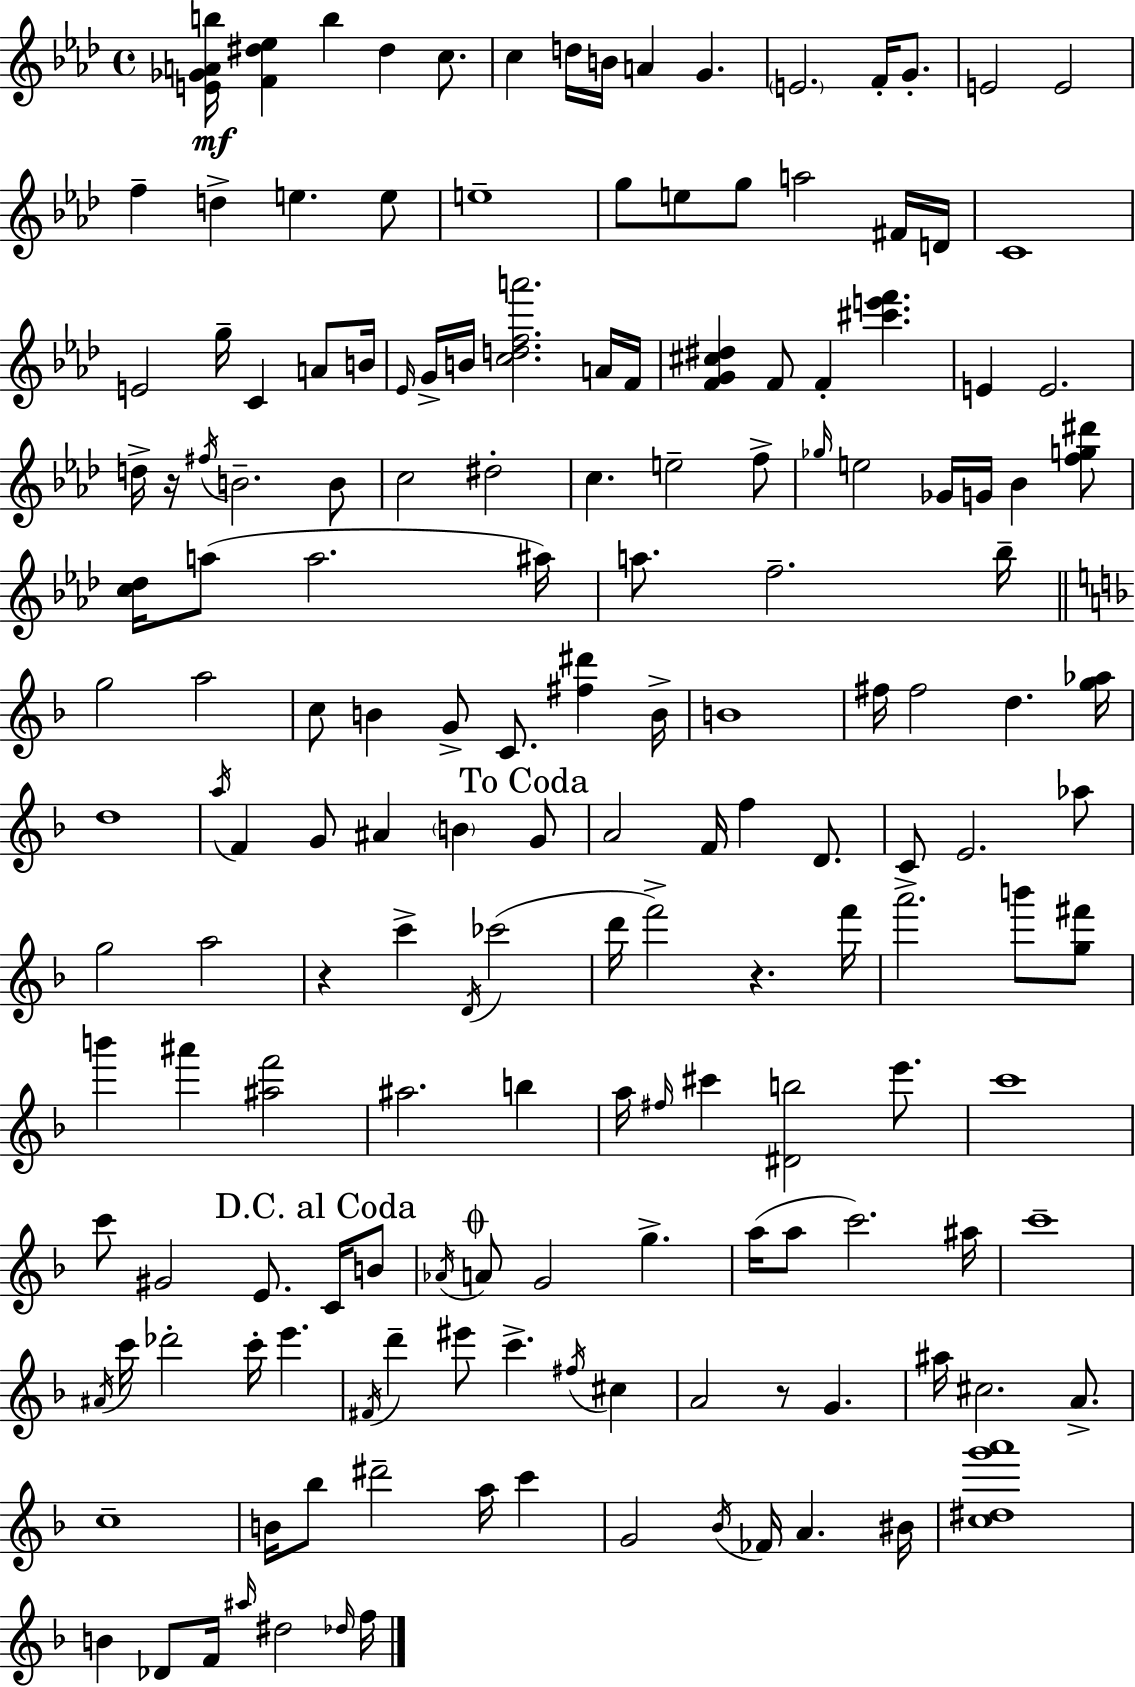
[E4,Gb4,A4,B5]/s [F4,D#5,Eb5]/q B5/q D#5/q C5/e. C5/q D5/s B4/s A4/q G4/q. E4/h. F4/s G4/e. E4/h E4/h F5/q D5/q E5/q. E5/e E5/w G5/e E5/e G5/e A5/h F#4/s D4/s C4/w E4/h G5/s C4/q A4/e B4/s {Eb4/s} G4/s B4/s [C5,D5,F5,A6]/h. A4/s F4/s [F4,G4,C#5,D#5]/q F4/e F4/q [C#6,E6,F6]/q. E4/q E4/h. D5/s R/s {F#5/s} B4/h. B4/e C5/h D#5/h C5/q. E5/h F5/e {Gb5/s} E5/h Gb4/s G4/s Bb4/q [F5,G5,D#6]/e [C5,Db5]/s A5/e A5/h. A#5/s A5/e. F5/h. Bb5/s G5/h A5/h C5/e B4/q G4/e C4/e. [F#5,D#6]/q B4/s B4/w F#5/s F#5/h D5/q. [G5,Ab5]/s D5/w {A5/s} F4/q G4/e A#4/q B4/q G4/e A4/h F4/s F5/q D4/e. C4/e E4/h. Ab5/e G5/h A5/h R/q C6/q {D4/s} Cb6/h D6/s F6/h R/q. F6/s A6/h. B6/e [G5,F#6]/e B6/q A#6/q [A#5,F6]/h A#5/h. B5/q A5/s {F#5/s} C#6/q [D#4,B5]/h E6/e. C6/w C6/e G#4/h E4/e. C4/s B4/e {Ab4/s} A4/e G4/h G5/q. A5/s A5/e C6/h. A#5/s C6/w {A#4/s} C6/s Db6/h C6/s E6/q. {F#4/s} D6/q E#6/e C6/q. {F#5/s} C#5/q A4/h R/e G4/q. A#5/s C#5/h. A4/e. C5/w B4/s Bb5/e D#6/h A5/s C6/q G4/h {Bb4/s} Fb4/s A4/q. B#4/s [C5,D#5,G6,A6]/w B4/q Db4/e F4/s {A#5/s} D#5/h {Db5/s} F5/s